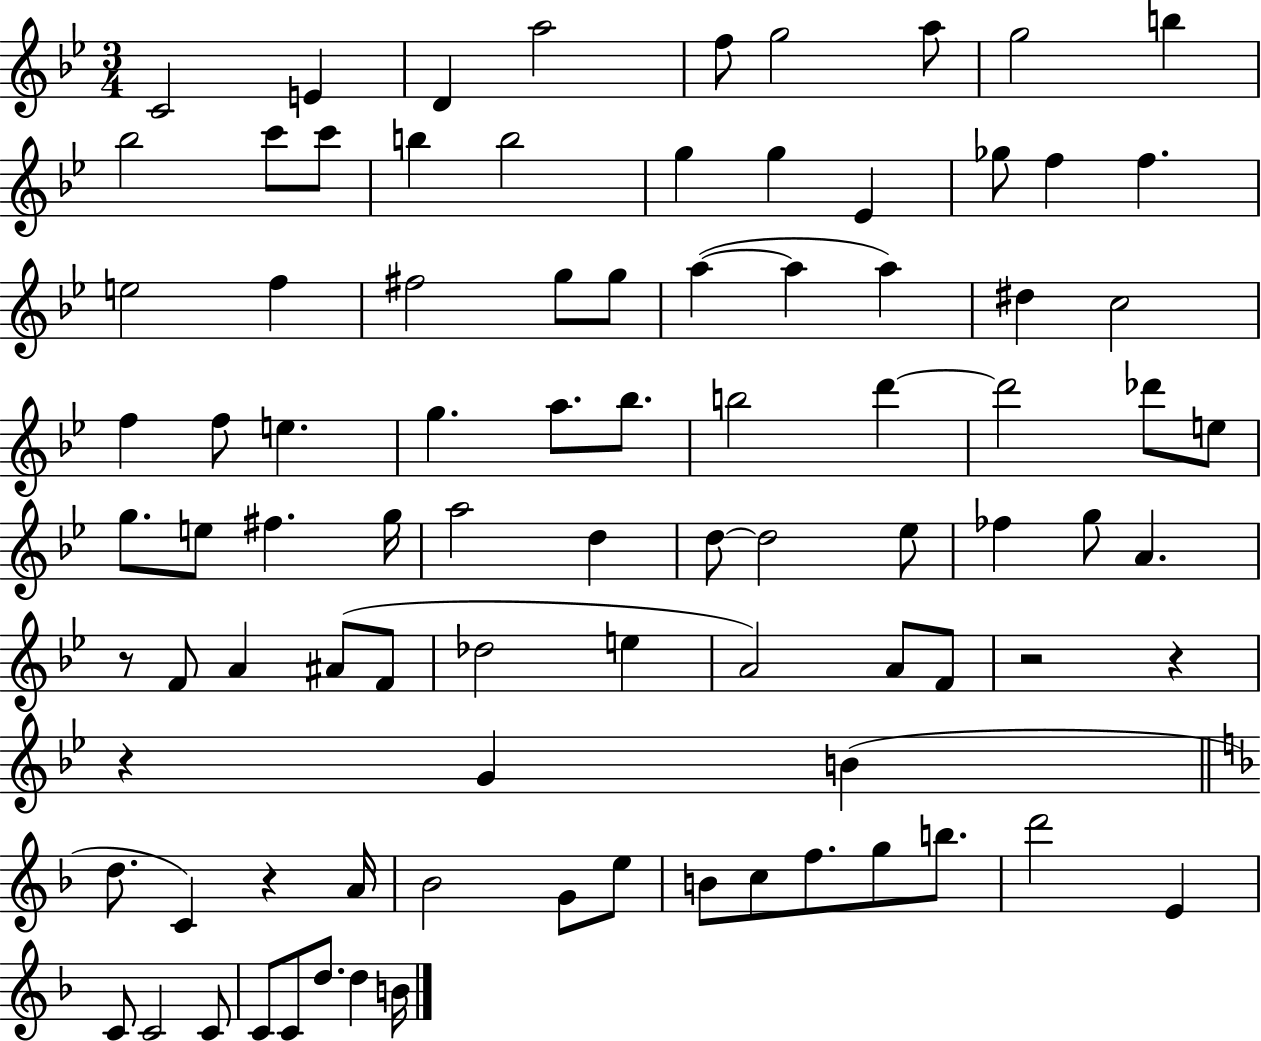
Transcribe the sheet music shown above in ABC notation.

X:1
T:
M:3/4
L:1/8
K:Bb
C4 =E2 | D2 a4 | f g4 a | g4 =b2 |
b4 c' c' | =b2 =b4 | g2 g2 E2 | _g f2 f3 |
=e4 f2 | ^f4 g g | (a2- a2 a2) | ^d2 c4 |
f2 f =e3 | g3 a3/2 b3/2 | =b4 d'2- | d'4 _d' =e |
g3/2 =e ^f3 g/2 | a4 d2 | d- d4 e | _f2 g A3 |
z F A2 (^A F | _d4 =e2 | A4) A F | z4 z2 |
z2 G2 (=B2 ||
K:F
d3/2 C2) z2 A/2 | B4 G e | =B c f3/2 g =b3/2 | d'4 E2 |
C C4 C | C C d3/2 d2 =B/2 |]